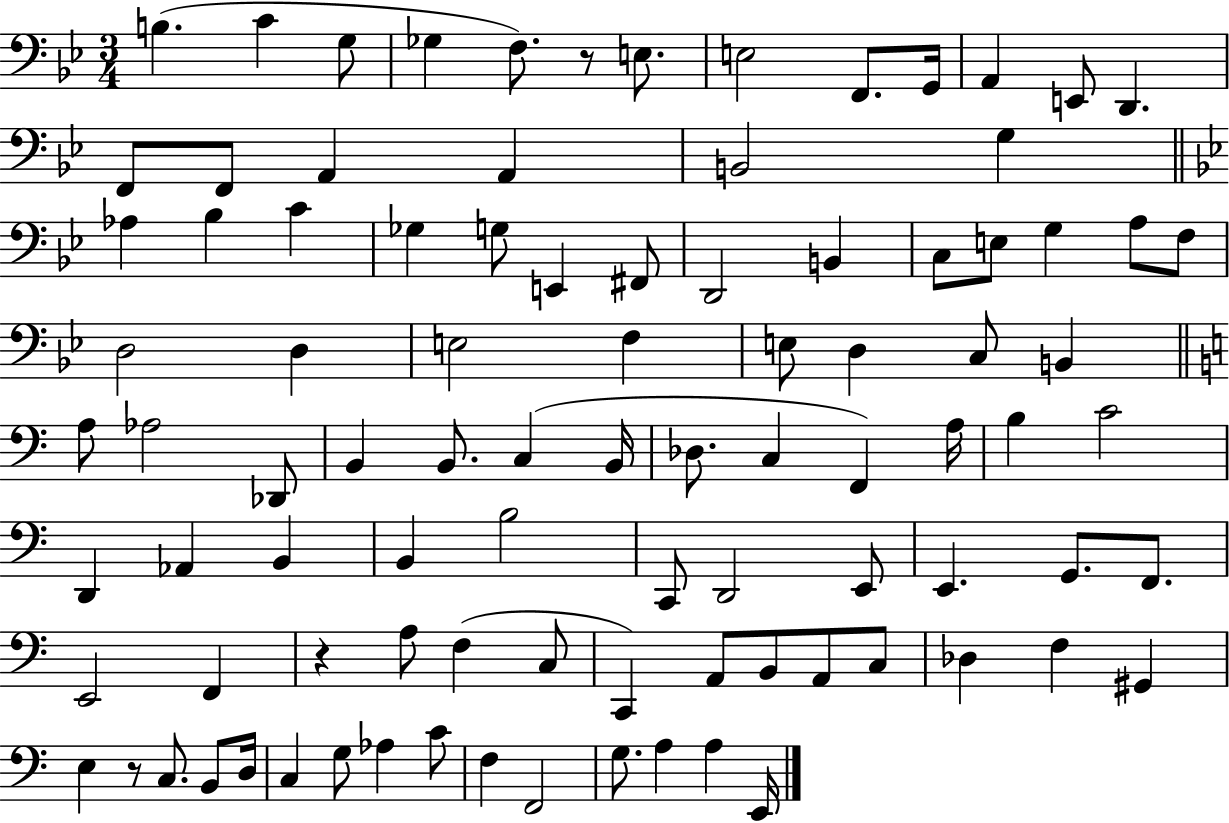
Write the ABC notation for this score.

X:1
T:
M:3/4
L:1/8
K:Bb clef=bass
(=B,3 C2 G, | _G,2 F,3/2) z =E,3/2 | =E,4 F,,3/2 G,,/2 | A,,2 =E,, D,,3 |
F,, F,, A,,2 A,,2 | =B,,4 G,2 ||
K:Bb clef=bass
_A,2 B,2 C2 | _G,2 =G, =E,,2 ^F,, | D,,4 =B,,2 | C, =E, G,2 A, F, |
D,4 D,2 | =E,4 F,2 | =E, D,2 C, =B,,2 ||
K:Am clef=bass
A, _A,4 _D,, | B,,2 B,,3/2 (C,2 B,,/2 | _D,3/2 C,2 F,,2) A,/2 | B,2 C4 |
D,,2 _A,,2 B,,2 | B,,2 B,4 | C,, D,,4 E,, | E,,3 G,,3/2 F,,3/2 |
E,,4 F,,2 | z2 A, (F,2 C, | C,,2) A,, B,, A,, C, | _D,2 F,2 ^G,,2 |
E,2 z C,3/2 B,, D,/2 | C,2 G, _A,2 C | F,2 F,,4 | G,3/2 A,2 A,2 E,,/2 |]